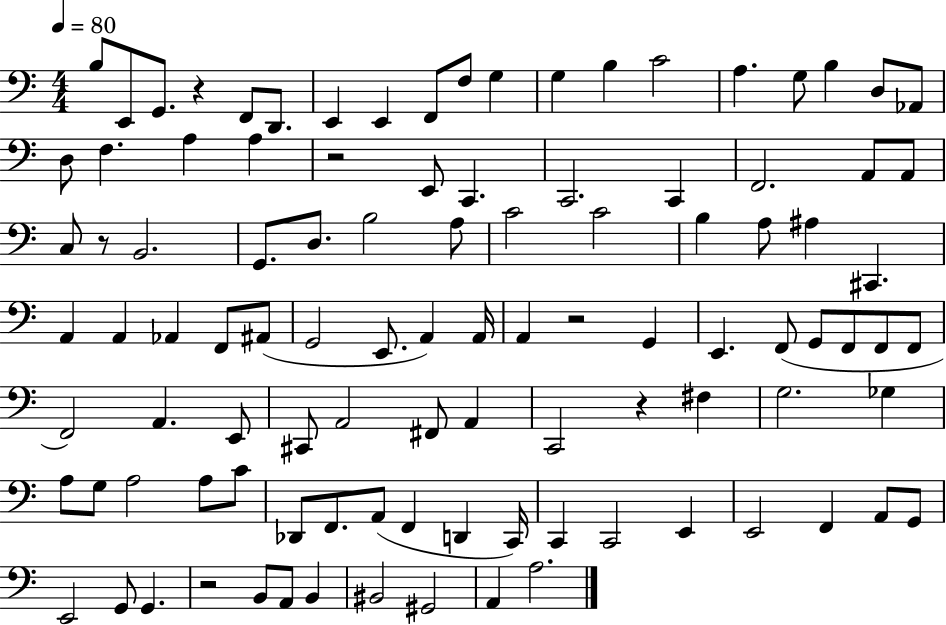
{
  \clef bass
  \numericTimeSignature
  \time 4/4
  \key c \major
  \tempo 4 = 80
  b8 e,8 g,8. r4 f,8 d,8. | e,4 e,4 f,8 f8 g4 | g4 b4 c'2 | a4. g8 b4 d8 aes,8 | \break d8 f4. a4 a4 | r2 e,8 c,4. | c,2. c,4 | f,2. a,8 a,8 | \break c8 r8 b,2. | g,8. d8. b2 a8 | c'2 c'2 | b4 a8 ais4 cis,4. | \break a,4 a,4 aes,4 f,8 ais,8( | g,2 e,8. a,4) a,16 | a,4 r2 g,4 | e,4. f,8( g,8 f,8 f,8 f,8 | \break f,2) a,4. e,8 | cis,8 a,2 fis,8 a,4 | c,2 r4 fis4 | g2. ges4 | \break a8 g8 a2 a8 c'8 | des,8 f,8. a,8( f,4 d,4 c,16) | c,4 c,2 e,4 | e,2 f,4 a,8 g,8 | \break e,2 g,8 g,4. | r2 b,8 a,8 b,4 | bis,2 gis,2 | a,4 a2. | \break \bar "|."
}